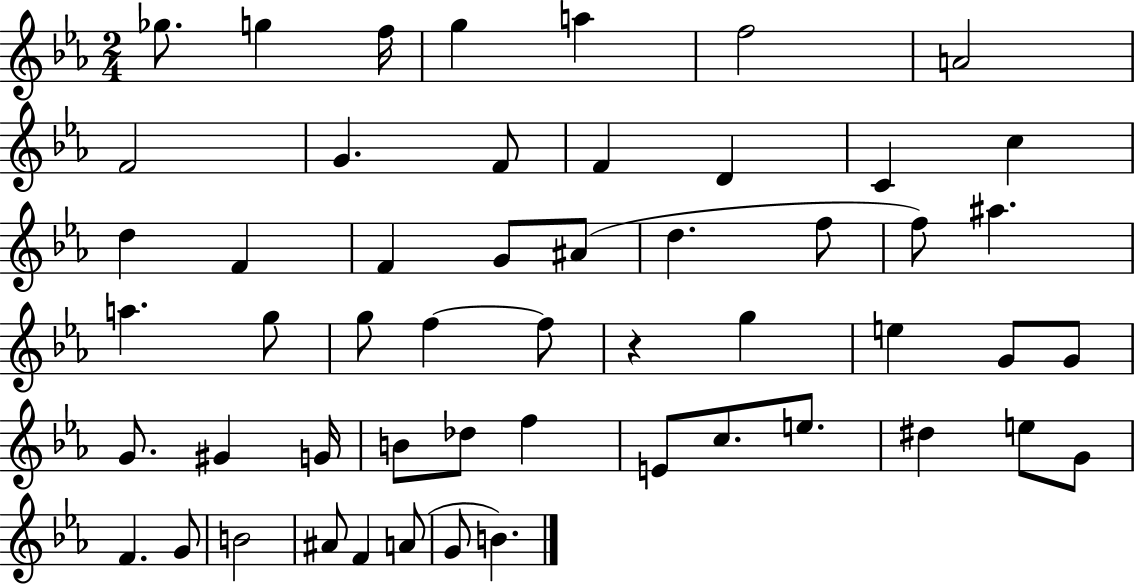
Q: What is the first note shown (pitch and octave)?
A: Gb5